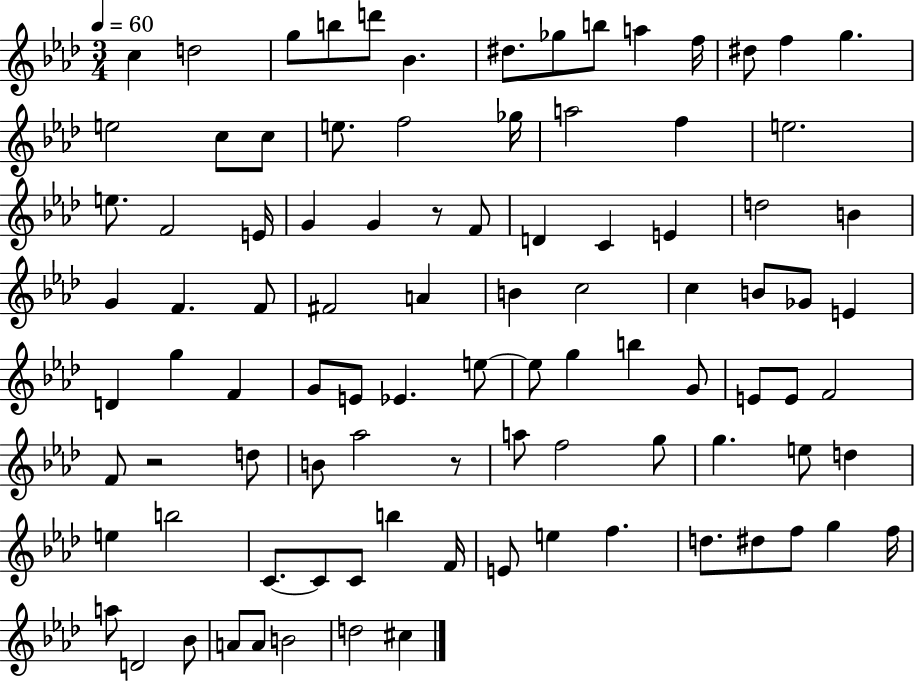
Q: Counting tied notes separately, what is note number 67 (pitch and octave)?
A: G5